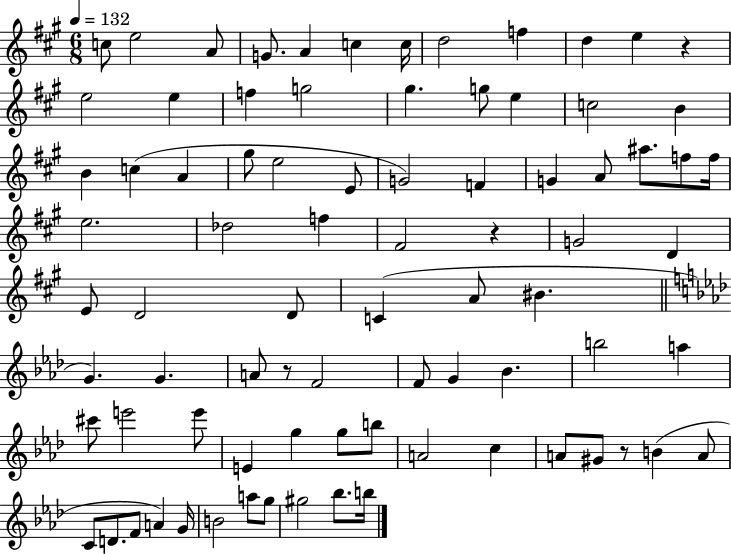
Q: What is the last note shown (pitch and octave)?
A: B5